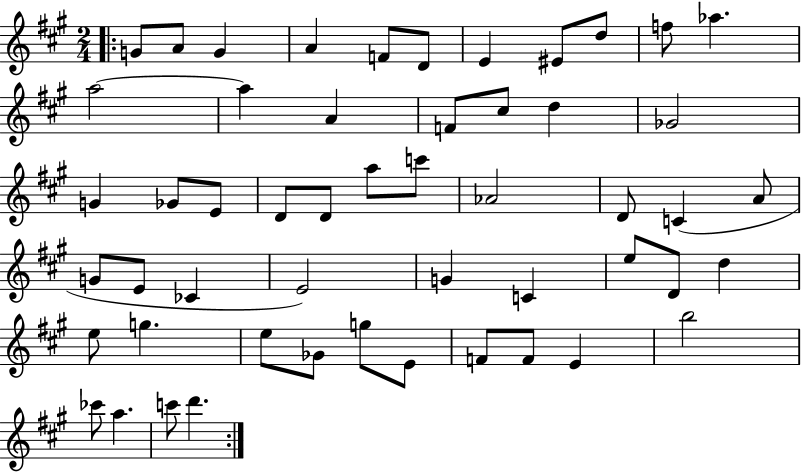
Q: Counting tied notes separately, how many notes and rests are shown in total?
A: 52